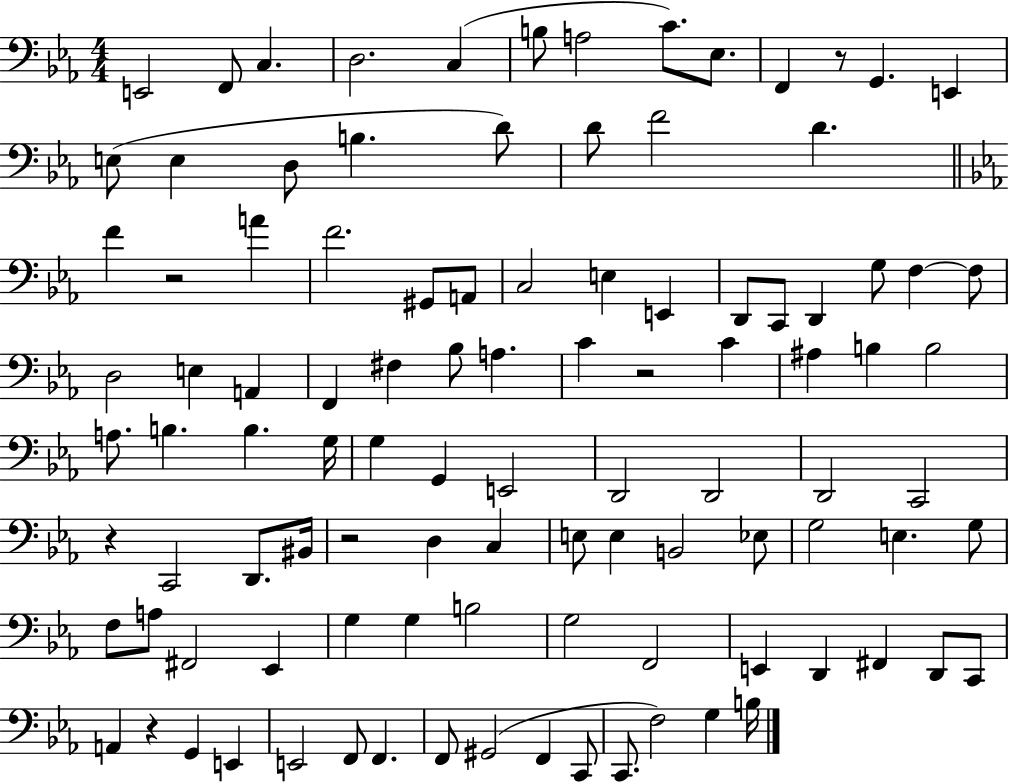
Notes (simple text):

E2/h F2/e C3/q. D3/h. C3/q B3/e A3/h C4/e. Eb3/e. F2/q R/e G2/q. E2/q E3/e E3/q D3/e B3/q. D4/e D4/e F4/h D4/q. F4/q R/h A4/q F4/h. G#2/e A2/e C3/h E3/q E2/q D2/e C2/e D2/q G3/e F3/q F3/e D3/h E3/q A2/q F2/q F#3/q Bb3/e A3/q. C4/q R/h C4/q A#3/q B3/q B3/h A3/e. B3/q. B3/q. G3/s G3/q G2/q E2/h D2/h D2/h D2/h C2/h R/q C2/h D2/e. B#2/s R/h D3/q C3/q E3/e E3/q B2/h Eb3/e G3/h E3/q. G3/e F3/e A3/e F#2/h Eb2/q G3/q G3/q B3/h G3/h F2/h E2/q D2/q F#2/q D2/e C2/e A2/q R/q G2/q E2/q E2/h F2/e F2/q. F2/e G#2/h F2/q C2/e C2/e. F3/h G3/q B3/s